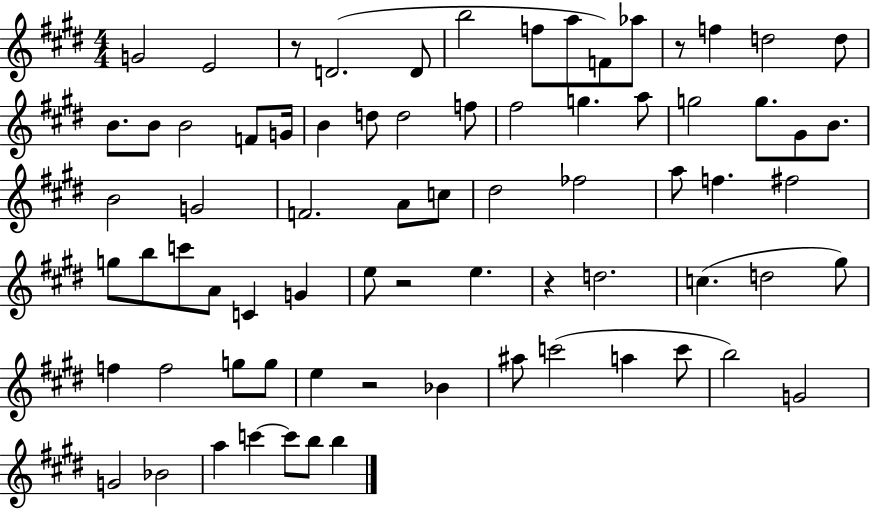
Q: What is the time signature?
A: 4/4